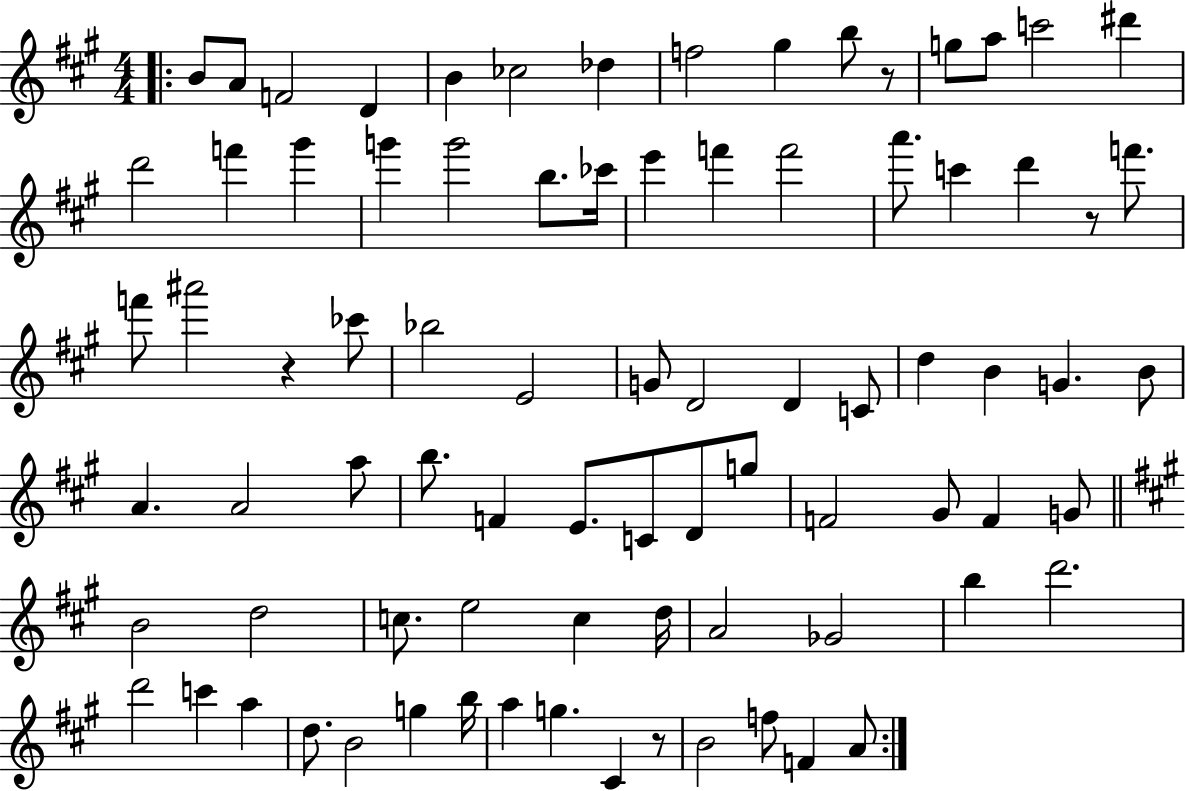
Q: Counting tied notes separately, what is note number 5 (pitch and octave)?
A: B4